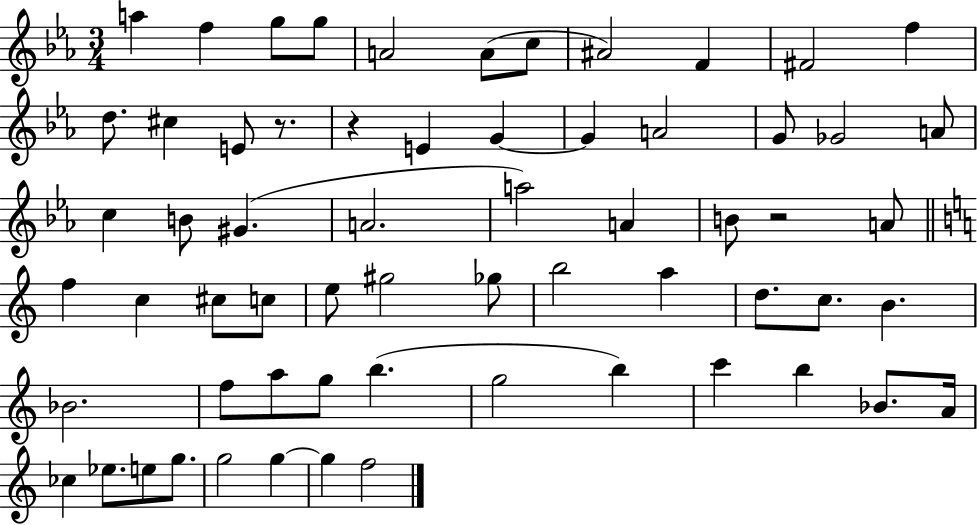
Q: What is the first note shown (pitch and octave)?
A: A5